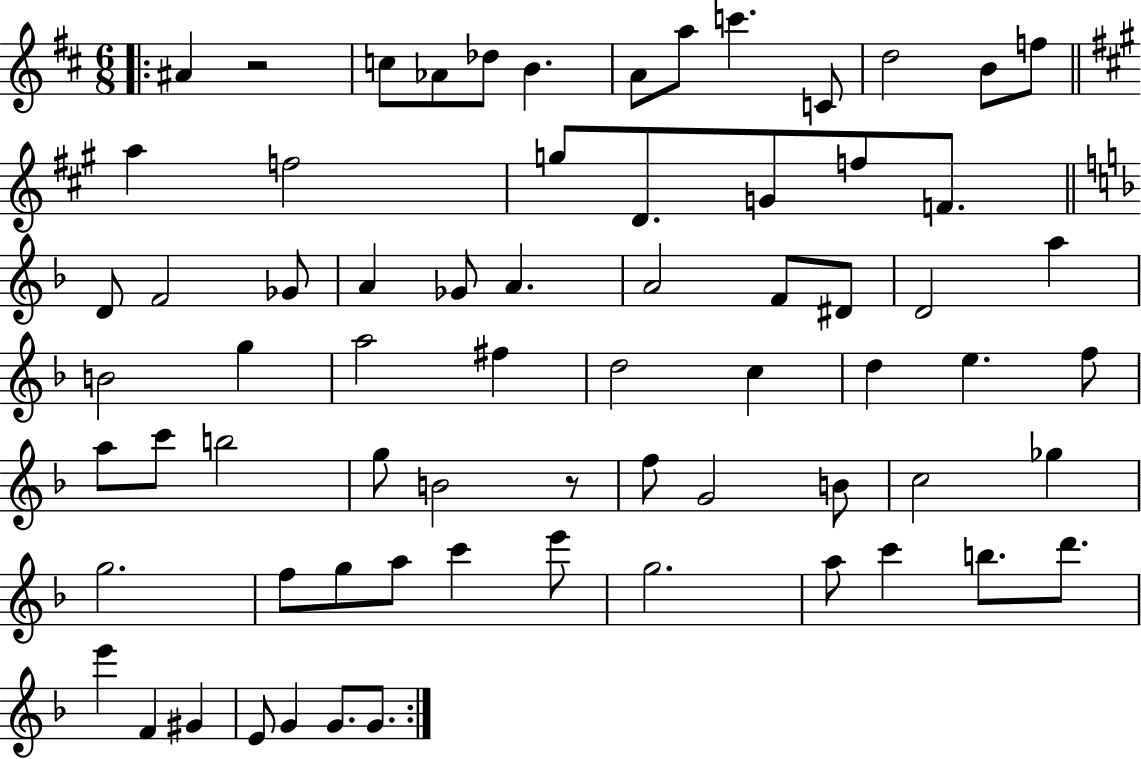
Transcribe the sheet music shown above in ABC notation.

X:1
T:
M:6/8
L:1/8
K:D
|: ^A2 z4 | =c _A _d B3 | A a =c'3 =C | d4 B =f ||
K:A
a2 =f4 | =g D3/2 =G =f =F3/2 ||
K:F
D F4 _G | A2 _G A3 | A4 F ^D | D4 a2 |
=B4 g2 | a4 ^f2 | d4 c2 | d2 e3 f |
a c' =b4 | g =B4 z | f G4 =B | c4 _g2 |
g6 | f g a c'2 e' | g6 | a c'2 =b3/2 d'3/2 |
e'2 F2 ^G2 | E G2 G3/2 G3/2 :|